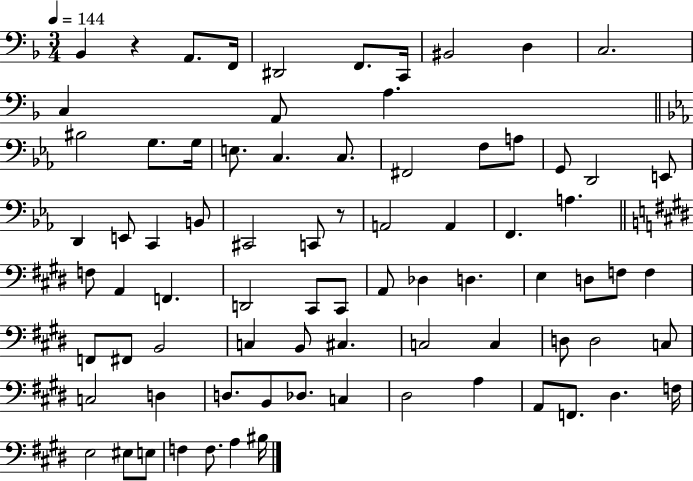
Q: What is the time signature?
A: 3/4